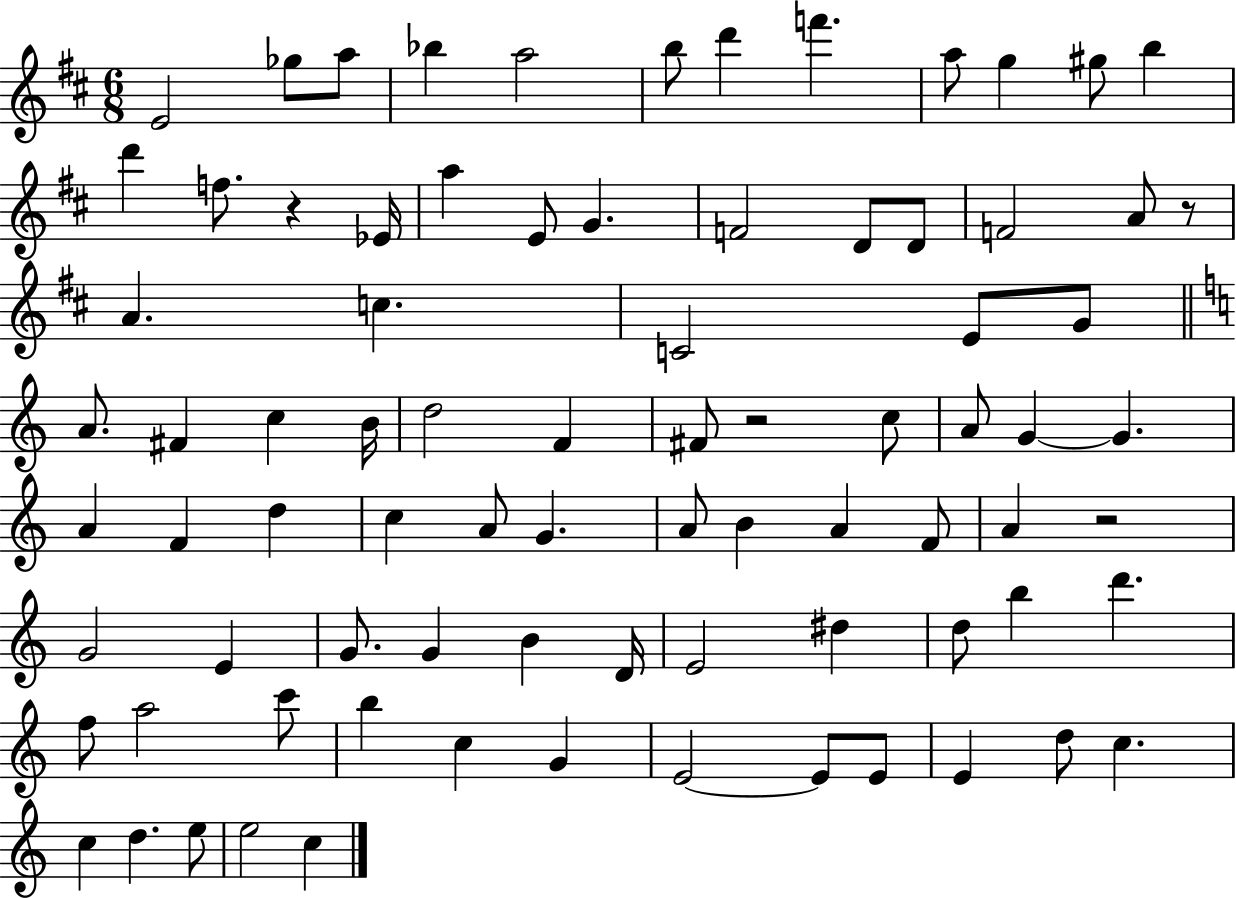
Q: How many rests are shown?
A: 4